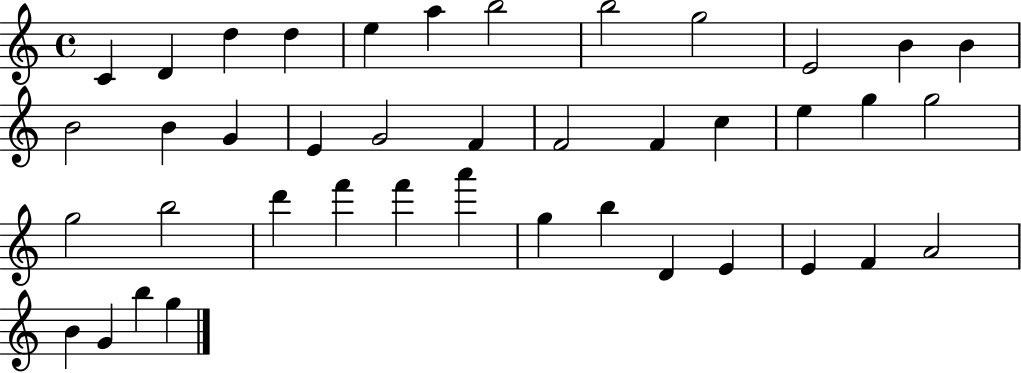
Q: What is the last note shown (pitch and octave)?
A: G5